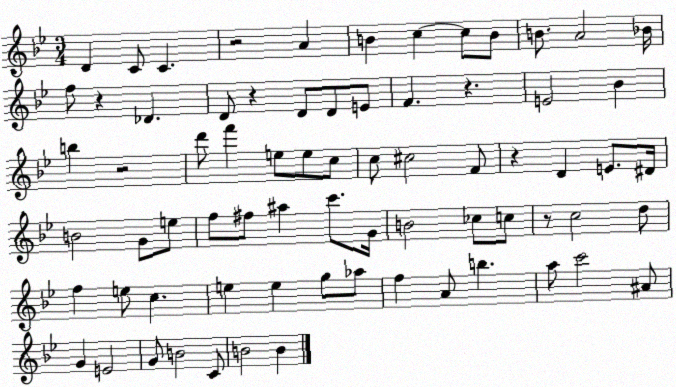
X:1
T:
M:3/4
L:1/8
K:Bb
D2 C C3 | z4 A2 | =B2 c2- c =B | =B3/2 A4 _B/2 |
f z2 _D3 | D z2 D D =E | F3 z3 | =E4 B2 |
=b2 z4 | d' f'2 =e =e c | c ^c4 F | z2 D2 =E3/2 ^D/2 |
=B4 G =e | f ^f ^a2 c'3/2 G/2 | =B4 _c =c | z c4 d |
f2 =e c3 | =e2 =e2 g _a | f2 A =b3 | a c'4 ^A |
G2 =E4 | G =B4 C | =B4 =B2 |]